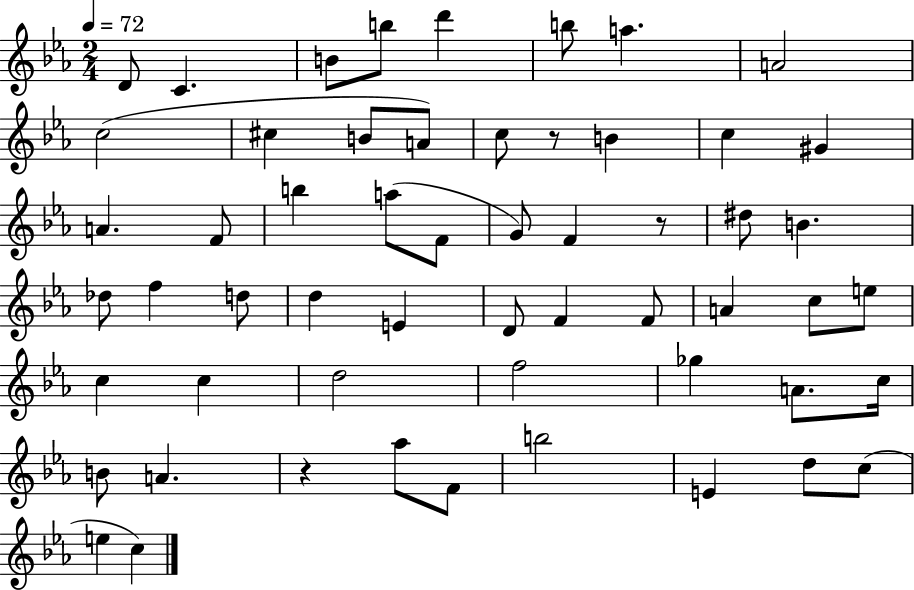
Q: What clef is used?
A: treble